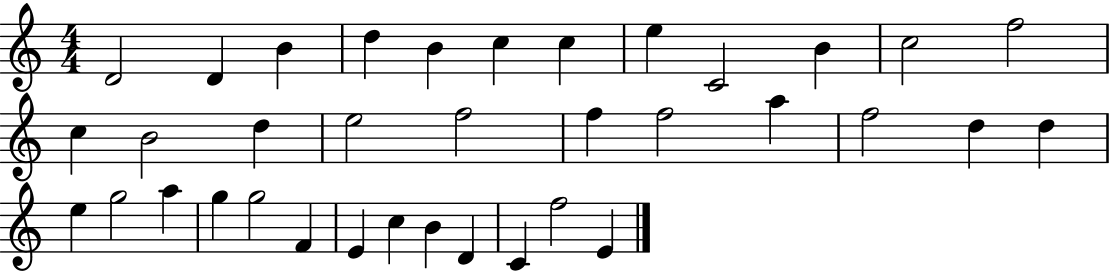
X:1
T:
M:4/4
L:1/8
K:C
D4 D2 B2 | d2 B2 c2 c2 | e2 C4 B2 | c4 f4 |
c2 B4 d2 | e4 f4 | f2 f4 a2 | f4 d2 d2 |
e2 g4 a2 | g2 g4 F2 | E2 c2 B2 D2 | C2 f4 E2 |]